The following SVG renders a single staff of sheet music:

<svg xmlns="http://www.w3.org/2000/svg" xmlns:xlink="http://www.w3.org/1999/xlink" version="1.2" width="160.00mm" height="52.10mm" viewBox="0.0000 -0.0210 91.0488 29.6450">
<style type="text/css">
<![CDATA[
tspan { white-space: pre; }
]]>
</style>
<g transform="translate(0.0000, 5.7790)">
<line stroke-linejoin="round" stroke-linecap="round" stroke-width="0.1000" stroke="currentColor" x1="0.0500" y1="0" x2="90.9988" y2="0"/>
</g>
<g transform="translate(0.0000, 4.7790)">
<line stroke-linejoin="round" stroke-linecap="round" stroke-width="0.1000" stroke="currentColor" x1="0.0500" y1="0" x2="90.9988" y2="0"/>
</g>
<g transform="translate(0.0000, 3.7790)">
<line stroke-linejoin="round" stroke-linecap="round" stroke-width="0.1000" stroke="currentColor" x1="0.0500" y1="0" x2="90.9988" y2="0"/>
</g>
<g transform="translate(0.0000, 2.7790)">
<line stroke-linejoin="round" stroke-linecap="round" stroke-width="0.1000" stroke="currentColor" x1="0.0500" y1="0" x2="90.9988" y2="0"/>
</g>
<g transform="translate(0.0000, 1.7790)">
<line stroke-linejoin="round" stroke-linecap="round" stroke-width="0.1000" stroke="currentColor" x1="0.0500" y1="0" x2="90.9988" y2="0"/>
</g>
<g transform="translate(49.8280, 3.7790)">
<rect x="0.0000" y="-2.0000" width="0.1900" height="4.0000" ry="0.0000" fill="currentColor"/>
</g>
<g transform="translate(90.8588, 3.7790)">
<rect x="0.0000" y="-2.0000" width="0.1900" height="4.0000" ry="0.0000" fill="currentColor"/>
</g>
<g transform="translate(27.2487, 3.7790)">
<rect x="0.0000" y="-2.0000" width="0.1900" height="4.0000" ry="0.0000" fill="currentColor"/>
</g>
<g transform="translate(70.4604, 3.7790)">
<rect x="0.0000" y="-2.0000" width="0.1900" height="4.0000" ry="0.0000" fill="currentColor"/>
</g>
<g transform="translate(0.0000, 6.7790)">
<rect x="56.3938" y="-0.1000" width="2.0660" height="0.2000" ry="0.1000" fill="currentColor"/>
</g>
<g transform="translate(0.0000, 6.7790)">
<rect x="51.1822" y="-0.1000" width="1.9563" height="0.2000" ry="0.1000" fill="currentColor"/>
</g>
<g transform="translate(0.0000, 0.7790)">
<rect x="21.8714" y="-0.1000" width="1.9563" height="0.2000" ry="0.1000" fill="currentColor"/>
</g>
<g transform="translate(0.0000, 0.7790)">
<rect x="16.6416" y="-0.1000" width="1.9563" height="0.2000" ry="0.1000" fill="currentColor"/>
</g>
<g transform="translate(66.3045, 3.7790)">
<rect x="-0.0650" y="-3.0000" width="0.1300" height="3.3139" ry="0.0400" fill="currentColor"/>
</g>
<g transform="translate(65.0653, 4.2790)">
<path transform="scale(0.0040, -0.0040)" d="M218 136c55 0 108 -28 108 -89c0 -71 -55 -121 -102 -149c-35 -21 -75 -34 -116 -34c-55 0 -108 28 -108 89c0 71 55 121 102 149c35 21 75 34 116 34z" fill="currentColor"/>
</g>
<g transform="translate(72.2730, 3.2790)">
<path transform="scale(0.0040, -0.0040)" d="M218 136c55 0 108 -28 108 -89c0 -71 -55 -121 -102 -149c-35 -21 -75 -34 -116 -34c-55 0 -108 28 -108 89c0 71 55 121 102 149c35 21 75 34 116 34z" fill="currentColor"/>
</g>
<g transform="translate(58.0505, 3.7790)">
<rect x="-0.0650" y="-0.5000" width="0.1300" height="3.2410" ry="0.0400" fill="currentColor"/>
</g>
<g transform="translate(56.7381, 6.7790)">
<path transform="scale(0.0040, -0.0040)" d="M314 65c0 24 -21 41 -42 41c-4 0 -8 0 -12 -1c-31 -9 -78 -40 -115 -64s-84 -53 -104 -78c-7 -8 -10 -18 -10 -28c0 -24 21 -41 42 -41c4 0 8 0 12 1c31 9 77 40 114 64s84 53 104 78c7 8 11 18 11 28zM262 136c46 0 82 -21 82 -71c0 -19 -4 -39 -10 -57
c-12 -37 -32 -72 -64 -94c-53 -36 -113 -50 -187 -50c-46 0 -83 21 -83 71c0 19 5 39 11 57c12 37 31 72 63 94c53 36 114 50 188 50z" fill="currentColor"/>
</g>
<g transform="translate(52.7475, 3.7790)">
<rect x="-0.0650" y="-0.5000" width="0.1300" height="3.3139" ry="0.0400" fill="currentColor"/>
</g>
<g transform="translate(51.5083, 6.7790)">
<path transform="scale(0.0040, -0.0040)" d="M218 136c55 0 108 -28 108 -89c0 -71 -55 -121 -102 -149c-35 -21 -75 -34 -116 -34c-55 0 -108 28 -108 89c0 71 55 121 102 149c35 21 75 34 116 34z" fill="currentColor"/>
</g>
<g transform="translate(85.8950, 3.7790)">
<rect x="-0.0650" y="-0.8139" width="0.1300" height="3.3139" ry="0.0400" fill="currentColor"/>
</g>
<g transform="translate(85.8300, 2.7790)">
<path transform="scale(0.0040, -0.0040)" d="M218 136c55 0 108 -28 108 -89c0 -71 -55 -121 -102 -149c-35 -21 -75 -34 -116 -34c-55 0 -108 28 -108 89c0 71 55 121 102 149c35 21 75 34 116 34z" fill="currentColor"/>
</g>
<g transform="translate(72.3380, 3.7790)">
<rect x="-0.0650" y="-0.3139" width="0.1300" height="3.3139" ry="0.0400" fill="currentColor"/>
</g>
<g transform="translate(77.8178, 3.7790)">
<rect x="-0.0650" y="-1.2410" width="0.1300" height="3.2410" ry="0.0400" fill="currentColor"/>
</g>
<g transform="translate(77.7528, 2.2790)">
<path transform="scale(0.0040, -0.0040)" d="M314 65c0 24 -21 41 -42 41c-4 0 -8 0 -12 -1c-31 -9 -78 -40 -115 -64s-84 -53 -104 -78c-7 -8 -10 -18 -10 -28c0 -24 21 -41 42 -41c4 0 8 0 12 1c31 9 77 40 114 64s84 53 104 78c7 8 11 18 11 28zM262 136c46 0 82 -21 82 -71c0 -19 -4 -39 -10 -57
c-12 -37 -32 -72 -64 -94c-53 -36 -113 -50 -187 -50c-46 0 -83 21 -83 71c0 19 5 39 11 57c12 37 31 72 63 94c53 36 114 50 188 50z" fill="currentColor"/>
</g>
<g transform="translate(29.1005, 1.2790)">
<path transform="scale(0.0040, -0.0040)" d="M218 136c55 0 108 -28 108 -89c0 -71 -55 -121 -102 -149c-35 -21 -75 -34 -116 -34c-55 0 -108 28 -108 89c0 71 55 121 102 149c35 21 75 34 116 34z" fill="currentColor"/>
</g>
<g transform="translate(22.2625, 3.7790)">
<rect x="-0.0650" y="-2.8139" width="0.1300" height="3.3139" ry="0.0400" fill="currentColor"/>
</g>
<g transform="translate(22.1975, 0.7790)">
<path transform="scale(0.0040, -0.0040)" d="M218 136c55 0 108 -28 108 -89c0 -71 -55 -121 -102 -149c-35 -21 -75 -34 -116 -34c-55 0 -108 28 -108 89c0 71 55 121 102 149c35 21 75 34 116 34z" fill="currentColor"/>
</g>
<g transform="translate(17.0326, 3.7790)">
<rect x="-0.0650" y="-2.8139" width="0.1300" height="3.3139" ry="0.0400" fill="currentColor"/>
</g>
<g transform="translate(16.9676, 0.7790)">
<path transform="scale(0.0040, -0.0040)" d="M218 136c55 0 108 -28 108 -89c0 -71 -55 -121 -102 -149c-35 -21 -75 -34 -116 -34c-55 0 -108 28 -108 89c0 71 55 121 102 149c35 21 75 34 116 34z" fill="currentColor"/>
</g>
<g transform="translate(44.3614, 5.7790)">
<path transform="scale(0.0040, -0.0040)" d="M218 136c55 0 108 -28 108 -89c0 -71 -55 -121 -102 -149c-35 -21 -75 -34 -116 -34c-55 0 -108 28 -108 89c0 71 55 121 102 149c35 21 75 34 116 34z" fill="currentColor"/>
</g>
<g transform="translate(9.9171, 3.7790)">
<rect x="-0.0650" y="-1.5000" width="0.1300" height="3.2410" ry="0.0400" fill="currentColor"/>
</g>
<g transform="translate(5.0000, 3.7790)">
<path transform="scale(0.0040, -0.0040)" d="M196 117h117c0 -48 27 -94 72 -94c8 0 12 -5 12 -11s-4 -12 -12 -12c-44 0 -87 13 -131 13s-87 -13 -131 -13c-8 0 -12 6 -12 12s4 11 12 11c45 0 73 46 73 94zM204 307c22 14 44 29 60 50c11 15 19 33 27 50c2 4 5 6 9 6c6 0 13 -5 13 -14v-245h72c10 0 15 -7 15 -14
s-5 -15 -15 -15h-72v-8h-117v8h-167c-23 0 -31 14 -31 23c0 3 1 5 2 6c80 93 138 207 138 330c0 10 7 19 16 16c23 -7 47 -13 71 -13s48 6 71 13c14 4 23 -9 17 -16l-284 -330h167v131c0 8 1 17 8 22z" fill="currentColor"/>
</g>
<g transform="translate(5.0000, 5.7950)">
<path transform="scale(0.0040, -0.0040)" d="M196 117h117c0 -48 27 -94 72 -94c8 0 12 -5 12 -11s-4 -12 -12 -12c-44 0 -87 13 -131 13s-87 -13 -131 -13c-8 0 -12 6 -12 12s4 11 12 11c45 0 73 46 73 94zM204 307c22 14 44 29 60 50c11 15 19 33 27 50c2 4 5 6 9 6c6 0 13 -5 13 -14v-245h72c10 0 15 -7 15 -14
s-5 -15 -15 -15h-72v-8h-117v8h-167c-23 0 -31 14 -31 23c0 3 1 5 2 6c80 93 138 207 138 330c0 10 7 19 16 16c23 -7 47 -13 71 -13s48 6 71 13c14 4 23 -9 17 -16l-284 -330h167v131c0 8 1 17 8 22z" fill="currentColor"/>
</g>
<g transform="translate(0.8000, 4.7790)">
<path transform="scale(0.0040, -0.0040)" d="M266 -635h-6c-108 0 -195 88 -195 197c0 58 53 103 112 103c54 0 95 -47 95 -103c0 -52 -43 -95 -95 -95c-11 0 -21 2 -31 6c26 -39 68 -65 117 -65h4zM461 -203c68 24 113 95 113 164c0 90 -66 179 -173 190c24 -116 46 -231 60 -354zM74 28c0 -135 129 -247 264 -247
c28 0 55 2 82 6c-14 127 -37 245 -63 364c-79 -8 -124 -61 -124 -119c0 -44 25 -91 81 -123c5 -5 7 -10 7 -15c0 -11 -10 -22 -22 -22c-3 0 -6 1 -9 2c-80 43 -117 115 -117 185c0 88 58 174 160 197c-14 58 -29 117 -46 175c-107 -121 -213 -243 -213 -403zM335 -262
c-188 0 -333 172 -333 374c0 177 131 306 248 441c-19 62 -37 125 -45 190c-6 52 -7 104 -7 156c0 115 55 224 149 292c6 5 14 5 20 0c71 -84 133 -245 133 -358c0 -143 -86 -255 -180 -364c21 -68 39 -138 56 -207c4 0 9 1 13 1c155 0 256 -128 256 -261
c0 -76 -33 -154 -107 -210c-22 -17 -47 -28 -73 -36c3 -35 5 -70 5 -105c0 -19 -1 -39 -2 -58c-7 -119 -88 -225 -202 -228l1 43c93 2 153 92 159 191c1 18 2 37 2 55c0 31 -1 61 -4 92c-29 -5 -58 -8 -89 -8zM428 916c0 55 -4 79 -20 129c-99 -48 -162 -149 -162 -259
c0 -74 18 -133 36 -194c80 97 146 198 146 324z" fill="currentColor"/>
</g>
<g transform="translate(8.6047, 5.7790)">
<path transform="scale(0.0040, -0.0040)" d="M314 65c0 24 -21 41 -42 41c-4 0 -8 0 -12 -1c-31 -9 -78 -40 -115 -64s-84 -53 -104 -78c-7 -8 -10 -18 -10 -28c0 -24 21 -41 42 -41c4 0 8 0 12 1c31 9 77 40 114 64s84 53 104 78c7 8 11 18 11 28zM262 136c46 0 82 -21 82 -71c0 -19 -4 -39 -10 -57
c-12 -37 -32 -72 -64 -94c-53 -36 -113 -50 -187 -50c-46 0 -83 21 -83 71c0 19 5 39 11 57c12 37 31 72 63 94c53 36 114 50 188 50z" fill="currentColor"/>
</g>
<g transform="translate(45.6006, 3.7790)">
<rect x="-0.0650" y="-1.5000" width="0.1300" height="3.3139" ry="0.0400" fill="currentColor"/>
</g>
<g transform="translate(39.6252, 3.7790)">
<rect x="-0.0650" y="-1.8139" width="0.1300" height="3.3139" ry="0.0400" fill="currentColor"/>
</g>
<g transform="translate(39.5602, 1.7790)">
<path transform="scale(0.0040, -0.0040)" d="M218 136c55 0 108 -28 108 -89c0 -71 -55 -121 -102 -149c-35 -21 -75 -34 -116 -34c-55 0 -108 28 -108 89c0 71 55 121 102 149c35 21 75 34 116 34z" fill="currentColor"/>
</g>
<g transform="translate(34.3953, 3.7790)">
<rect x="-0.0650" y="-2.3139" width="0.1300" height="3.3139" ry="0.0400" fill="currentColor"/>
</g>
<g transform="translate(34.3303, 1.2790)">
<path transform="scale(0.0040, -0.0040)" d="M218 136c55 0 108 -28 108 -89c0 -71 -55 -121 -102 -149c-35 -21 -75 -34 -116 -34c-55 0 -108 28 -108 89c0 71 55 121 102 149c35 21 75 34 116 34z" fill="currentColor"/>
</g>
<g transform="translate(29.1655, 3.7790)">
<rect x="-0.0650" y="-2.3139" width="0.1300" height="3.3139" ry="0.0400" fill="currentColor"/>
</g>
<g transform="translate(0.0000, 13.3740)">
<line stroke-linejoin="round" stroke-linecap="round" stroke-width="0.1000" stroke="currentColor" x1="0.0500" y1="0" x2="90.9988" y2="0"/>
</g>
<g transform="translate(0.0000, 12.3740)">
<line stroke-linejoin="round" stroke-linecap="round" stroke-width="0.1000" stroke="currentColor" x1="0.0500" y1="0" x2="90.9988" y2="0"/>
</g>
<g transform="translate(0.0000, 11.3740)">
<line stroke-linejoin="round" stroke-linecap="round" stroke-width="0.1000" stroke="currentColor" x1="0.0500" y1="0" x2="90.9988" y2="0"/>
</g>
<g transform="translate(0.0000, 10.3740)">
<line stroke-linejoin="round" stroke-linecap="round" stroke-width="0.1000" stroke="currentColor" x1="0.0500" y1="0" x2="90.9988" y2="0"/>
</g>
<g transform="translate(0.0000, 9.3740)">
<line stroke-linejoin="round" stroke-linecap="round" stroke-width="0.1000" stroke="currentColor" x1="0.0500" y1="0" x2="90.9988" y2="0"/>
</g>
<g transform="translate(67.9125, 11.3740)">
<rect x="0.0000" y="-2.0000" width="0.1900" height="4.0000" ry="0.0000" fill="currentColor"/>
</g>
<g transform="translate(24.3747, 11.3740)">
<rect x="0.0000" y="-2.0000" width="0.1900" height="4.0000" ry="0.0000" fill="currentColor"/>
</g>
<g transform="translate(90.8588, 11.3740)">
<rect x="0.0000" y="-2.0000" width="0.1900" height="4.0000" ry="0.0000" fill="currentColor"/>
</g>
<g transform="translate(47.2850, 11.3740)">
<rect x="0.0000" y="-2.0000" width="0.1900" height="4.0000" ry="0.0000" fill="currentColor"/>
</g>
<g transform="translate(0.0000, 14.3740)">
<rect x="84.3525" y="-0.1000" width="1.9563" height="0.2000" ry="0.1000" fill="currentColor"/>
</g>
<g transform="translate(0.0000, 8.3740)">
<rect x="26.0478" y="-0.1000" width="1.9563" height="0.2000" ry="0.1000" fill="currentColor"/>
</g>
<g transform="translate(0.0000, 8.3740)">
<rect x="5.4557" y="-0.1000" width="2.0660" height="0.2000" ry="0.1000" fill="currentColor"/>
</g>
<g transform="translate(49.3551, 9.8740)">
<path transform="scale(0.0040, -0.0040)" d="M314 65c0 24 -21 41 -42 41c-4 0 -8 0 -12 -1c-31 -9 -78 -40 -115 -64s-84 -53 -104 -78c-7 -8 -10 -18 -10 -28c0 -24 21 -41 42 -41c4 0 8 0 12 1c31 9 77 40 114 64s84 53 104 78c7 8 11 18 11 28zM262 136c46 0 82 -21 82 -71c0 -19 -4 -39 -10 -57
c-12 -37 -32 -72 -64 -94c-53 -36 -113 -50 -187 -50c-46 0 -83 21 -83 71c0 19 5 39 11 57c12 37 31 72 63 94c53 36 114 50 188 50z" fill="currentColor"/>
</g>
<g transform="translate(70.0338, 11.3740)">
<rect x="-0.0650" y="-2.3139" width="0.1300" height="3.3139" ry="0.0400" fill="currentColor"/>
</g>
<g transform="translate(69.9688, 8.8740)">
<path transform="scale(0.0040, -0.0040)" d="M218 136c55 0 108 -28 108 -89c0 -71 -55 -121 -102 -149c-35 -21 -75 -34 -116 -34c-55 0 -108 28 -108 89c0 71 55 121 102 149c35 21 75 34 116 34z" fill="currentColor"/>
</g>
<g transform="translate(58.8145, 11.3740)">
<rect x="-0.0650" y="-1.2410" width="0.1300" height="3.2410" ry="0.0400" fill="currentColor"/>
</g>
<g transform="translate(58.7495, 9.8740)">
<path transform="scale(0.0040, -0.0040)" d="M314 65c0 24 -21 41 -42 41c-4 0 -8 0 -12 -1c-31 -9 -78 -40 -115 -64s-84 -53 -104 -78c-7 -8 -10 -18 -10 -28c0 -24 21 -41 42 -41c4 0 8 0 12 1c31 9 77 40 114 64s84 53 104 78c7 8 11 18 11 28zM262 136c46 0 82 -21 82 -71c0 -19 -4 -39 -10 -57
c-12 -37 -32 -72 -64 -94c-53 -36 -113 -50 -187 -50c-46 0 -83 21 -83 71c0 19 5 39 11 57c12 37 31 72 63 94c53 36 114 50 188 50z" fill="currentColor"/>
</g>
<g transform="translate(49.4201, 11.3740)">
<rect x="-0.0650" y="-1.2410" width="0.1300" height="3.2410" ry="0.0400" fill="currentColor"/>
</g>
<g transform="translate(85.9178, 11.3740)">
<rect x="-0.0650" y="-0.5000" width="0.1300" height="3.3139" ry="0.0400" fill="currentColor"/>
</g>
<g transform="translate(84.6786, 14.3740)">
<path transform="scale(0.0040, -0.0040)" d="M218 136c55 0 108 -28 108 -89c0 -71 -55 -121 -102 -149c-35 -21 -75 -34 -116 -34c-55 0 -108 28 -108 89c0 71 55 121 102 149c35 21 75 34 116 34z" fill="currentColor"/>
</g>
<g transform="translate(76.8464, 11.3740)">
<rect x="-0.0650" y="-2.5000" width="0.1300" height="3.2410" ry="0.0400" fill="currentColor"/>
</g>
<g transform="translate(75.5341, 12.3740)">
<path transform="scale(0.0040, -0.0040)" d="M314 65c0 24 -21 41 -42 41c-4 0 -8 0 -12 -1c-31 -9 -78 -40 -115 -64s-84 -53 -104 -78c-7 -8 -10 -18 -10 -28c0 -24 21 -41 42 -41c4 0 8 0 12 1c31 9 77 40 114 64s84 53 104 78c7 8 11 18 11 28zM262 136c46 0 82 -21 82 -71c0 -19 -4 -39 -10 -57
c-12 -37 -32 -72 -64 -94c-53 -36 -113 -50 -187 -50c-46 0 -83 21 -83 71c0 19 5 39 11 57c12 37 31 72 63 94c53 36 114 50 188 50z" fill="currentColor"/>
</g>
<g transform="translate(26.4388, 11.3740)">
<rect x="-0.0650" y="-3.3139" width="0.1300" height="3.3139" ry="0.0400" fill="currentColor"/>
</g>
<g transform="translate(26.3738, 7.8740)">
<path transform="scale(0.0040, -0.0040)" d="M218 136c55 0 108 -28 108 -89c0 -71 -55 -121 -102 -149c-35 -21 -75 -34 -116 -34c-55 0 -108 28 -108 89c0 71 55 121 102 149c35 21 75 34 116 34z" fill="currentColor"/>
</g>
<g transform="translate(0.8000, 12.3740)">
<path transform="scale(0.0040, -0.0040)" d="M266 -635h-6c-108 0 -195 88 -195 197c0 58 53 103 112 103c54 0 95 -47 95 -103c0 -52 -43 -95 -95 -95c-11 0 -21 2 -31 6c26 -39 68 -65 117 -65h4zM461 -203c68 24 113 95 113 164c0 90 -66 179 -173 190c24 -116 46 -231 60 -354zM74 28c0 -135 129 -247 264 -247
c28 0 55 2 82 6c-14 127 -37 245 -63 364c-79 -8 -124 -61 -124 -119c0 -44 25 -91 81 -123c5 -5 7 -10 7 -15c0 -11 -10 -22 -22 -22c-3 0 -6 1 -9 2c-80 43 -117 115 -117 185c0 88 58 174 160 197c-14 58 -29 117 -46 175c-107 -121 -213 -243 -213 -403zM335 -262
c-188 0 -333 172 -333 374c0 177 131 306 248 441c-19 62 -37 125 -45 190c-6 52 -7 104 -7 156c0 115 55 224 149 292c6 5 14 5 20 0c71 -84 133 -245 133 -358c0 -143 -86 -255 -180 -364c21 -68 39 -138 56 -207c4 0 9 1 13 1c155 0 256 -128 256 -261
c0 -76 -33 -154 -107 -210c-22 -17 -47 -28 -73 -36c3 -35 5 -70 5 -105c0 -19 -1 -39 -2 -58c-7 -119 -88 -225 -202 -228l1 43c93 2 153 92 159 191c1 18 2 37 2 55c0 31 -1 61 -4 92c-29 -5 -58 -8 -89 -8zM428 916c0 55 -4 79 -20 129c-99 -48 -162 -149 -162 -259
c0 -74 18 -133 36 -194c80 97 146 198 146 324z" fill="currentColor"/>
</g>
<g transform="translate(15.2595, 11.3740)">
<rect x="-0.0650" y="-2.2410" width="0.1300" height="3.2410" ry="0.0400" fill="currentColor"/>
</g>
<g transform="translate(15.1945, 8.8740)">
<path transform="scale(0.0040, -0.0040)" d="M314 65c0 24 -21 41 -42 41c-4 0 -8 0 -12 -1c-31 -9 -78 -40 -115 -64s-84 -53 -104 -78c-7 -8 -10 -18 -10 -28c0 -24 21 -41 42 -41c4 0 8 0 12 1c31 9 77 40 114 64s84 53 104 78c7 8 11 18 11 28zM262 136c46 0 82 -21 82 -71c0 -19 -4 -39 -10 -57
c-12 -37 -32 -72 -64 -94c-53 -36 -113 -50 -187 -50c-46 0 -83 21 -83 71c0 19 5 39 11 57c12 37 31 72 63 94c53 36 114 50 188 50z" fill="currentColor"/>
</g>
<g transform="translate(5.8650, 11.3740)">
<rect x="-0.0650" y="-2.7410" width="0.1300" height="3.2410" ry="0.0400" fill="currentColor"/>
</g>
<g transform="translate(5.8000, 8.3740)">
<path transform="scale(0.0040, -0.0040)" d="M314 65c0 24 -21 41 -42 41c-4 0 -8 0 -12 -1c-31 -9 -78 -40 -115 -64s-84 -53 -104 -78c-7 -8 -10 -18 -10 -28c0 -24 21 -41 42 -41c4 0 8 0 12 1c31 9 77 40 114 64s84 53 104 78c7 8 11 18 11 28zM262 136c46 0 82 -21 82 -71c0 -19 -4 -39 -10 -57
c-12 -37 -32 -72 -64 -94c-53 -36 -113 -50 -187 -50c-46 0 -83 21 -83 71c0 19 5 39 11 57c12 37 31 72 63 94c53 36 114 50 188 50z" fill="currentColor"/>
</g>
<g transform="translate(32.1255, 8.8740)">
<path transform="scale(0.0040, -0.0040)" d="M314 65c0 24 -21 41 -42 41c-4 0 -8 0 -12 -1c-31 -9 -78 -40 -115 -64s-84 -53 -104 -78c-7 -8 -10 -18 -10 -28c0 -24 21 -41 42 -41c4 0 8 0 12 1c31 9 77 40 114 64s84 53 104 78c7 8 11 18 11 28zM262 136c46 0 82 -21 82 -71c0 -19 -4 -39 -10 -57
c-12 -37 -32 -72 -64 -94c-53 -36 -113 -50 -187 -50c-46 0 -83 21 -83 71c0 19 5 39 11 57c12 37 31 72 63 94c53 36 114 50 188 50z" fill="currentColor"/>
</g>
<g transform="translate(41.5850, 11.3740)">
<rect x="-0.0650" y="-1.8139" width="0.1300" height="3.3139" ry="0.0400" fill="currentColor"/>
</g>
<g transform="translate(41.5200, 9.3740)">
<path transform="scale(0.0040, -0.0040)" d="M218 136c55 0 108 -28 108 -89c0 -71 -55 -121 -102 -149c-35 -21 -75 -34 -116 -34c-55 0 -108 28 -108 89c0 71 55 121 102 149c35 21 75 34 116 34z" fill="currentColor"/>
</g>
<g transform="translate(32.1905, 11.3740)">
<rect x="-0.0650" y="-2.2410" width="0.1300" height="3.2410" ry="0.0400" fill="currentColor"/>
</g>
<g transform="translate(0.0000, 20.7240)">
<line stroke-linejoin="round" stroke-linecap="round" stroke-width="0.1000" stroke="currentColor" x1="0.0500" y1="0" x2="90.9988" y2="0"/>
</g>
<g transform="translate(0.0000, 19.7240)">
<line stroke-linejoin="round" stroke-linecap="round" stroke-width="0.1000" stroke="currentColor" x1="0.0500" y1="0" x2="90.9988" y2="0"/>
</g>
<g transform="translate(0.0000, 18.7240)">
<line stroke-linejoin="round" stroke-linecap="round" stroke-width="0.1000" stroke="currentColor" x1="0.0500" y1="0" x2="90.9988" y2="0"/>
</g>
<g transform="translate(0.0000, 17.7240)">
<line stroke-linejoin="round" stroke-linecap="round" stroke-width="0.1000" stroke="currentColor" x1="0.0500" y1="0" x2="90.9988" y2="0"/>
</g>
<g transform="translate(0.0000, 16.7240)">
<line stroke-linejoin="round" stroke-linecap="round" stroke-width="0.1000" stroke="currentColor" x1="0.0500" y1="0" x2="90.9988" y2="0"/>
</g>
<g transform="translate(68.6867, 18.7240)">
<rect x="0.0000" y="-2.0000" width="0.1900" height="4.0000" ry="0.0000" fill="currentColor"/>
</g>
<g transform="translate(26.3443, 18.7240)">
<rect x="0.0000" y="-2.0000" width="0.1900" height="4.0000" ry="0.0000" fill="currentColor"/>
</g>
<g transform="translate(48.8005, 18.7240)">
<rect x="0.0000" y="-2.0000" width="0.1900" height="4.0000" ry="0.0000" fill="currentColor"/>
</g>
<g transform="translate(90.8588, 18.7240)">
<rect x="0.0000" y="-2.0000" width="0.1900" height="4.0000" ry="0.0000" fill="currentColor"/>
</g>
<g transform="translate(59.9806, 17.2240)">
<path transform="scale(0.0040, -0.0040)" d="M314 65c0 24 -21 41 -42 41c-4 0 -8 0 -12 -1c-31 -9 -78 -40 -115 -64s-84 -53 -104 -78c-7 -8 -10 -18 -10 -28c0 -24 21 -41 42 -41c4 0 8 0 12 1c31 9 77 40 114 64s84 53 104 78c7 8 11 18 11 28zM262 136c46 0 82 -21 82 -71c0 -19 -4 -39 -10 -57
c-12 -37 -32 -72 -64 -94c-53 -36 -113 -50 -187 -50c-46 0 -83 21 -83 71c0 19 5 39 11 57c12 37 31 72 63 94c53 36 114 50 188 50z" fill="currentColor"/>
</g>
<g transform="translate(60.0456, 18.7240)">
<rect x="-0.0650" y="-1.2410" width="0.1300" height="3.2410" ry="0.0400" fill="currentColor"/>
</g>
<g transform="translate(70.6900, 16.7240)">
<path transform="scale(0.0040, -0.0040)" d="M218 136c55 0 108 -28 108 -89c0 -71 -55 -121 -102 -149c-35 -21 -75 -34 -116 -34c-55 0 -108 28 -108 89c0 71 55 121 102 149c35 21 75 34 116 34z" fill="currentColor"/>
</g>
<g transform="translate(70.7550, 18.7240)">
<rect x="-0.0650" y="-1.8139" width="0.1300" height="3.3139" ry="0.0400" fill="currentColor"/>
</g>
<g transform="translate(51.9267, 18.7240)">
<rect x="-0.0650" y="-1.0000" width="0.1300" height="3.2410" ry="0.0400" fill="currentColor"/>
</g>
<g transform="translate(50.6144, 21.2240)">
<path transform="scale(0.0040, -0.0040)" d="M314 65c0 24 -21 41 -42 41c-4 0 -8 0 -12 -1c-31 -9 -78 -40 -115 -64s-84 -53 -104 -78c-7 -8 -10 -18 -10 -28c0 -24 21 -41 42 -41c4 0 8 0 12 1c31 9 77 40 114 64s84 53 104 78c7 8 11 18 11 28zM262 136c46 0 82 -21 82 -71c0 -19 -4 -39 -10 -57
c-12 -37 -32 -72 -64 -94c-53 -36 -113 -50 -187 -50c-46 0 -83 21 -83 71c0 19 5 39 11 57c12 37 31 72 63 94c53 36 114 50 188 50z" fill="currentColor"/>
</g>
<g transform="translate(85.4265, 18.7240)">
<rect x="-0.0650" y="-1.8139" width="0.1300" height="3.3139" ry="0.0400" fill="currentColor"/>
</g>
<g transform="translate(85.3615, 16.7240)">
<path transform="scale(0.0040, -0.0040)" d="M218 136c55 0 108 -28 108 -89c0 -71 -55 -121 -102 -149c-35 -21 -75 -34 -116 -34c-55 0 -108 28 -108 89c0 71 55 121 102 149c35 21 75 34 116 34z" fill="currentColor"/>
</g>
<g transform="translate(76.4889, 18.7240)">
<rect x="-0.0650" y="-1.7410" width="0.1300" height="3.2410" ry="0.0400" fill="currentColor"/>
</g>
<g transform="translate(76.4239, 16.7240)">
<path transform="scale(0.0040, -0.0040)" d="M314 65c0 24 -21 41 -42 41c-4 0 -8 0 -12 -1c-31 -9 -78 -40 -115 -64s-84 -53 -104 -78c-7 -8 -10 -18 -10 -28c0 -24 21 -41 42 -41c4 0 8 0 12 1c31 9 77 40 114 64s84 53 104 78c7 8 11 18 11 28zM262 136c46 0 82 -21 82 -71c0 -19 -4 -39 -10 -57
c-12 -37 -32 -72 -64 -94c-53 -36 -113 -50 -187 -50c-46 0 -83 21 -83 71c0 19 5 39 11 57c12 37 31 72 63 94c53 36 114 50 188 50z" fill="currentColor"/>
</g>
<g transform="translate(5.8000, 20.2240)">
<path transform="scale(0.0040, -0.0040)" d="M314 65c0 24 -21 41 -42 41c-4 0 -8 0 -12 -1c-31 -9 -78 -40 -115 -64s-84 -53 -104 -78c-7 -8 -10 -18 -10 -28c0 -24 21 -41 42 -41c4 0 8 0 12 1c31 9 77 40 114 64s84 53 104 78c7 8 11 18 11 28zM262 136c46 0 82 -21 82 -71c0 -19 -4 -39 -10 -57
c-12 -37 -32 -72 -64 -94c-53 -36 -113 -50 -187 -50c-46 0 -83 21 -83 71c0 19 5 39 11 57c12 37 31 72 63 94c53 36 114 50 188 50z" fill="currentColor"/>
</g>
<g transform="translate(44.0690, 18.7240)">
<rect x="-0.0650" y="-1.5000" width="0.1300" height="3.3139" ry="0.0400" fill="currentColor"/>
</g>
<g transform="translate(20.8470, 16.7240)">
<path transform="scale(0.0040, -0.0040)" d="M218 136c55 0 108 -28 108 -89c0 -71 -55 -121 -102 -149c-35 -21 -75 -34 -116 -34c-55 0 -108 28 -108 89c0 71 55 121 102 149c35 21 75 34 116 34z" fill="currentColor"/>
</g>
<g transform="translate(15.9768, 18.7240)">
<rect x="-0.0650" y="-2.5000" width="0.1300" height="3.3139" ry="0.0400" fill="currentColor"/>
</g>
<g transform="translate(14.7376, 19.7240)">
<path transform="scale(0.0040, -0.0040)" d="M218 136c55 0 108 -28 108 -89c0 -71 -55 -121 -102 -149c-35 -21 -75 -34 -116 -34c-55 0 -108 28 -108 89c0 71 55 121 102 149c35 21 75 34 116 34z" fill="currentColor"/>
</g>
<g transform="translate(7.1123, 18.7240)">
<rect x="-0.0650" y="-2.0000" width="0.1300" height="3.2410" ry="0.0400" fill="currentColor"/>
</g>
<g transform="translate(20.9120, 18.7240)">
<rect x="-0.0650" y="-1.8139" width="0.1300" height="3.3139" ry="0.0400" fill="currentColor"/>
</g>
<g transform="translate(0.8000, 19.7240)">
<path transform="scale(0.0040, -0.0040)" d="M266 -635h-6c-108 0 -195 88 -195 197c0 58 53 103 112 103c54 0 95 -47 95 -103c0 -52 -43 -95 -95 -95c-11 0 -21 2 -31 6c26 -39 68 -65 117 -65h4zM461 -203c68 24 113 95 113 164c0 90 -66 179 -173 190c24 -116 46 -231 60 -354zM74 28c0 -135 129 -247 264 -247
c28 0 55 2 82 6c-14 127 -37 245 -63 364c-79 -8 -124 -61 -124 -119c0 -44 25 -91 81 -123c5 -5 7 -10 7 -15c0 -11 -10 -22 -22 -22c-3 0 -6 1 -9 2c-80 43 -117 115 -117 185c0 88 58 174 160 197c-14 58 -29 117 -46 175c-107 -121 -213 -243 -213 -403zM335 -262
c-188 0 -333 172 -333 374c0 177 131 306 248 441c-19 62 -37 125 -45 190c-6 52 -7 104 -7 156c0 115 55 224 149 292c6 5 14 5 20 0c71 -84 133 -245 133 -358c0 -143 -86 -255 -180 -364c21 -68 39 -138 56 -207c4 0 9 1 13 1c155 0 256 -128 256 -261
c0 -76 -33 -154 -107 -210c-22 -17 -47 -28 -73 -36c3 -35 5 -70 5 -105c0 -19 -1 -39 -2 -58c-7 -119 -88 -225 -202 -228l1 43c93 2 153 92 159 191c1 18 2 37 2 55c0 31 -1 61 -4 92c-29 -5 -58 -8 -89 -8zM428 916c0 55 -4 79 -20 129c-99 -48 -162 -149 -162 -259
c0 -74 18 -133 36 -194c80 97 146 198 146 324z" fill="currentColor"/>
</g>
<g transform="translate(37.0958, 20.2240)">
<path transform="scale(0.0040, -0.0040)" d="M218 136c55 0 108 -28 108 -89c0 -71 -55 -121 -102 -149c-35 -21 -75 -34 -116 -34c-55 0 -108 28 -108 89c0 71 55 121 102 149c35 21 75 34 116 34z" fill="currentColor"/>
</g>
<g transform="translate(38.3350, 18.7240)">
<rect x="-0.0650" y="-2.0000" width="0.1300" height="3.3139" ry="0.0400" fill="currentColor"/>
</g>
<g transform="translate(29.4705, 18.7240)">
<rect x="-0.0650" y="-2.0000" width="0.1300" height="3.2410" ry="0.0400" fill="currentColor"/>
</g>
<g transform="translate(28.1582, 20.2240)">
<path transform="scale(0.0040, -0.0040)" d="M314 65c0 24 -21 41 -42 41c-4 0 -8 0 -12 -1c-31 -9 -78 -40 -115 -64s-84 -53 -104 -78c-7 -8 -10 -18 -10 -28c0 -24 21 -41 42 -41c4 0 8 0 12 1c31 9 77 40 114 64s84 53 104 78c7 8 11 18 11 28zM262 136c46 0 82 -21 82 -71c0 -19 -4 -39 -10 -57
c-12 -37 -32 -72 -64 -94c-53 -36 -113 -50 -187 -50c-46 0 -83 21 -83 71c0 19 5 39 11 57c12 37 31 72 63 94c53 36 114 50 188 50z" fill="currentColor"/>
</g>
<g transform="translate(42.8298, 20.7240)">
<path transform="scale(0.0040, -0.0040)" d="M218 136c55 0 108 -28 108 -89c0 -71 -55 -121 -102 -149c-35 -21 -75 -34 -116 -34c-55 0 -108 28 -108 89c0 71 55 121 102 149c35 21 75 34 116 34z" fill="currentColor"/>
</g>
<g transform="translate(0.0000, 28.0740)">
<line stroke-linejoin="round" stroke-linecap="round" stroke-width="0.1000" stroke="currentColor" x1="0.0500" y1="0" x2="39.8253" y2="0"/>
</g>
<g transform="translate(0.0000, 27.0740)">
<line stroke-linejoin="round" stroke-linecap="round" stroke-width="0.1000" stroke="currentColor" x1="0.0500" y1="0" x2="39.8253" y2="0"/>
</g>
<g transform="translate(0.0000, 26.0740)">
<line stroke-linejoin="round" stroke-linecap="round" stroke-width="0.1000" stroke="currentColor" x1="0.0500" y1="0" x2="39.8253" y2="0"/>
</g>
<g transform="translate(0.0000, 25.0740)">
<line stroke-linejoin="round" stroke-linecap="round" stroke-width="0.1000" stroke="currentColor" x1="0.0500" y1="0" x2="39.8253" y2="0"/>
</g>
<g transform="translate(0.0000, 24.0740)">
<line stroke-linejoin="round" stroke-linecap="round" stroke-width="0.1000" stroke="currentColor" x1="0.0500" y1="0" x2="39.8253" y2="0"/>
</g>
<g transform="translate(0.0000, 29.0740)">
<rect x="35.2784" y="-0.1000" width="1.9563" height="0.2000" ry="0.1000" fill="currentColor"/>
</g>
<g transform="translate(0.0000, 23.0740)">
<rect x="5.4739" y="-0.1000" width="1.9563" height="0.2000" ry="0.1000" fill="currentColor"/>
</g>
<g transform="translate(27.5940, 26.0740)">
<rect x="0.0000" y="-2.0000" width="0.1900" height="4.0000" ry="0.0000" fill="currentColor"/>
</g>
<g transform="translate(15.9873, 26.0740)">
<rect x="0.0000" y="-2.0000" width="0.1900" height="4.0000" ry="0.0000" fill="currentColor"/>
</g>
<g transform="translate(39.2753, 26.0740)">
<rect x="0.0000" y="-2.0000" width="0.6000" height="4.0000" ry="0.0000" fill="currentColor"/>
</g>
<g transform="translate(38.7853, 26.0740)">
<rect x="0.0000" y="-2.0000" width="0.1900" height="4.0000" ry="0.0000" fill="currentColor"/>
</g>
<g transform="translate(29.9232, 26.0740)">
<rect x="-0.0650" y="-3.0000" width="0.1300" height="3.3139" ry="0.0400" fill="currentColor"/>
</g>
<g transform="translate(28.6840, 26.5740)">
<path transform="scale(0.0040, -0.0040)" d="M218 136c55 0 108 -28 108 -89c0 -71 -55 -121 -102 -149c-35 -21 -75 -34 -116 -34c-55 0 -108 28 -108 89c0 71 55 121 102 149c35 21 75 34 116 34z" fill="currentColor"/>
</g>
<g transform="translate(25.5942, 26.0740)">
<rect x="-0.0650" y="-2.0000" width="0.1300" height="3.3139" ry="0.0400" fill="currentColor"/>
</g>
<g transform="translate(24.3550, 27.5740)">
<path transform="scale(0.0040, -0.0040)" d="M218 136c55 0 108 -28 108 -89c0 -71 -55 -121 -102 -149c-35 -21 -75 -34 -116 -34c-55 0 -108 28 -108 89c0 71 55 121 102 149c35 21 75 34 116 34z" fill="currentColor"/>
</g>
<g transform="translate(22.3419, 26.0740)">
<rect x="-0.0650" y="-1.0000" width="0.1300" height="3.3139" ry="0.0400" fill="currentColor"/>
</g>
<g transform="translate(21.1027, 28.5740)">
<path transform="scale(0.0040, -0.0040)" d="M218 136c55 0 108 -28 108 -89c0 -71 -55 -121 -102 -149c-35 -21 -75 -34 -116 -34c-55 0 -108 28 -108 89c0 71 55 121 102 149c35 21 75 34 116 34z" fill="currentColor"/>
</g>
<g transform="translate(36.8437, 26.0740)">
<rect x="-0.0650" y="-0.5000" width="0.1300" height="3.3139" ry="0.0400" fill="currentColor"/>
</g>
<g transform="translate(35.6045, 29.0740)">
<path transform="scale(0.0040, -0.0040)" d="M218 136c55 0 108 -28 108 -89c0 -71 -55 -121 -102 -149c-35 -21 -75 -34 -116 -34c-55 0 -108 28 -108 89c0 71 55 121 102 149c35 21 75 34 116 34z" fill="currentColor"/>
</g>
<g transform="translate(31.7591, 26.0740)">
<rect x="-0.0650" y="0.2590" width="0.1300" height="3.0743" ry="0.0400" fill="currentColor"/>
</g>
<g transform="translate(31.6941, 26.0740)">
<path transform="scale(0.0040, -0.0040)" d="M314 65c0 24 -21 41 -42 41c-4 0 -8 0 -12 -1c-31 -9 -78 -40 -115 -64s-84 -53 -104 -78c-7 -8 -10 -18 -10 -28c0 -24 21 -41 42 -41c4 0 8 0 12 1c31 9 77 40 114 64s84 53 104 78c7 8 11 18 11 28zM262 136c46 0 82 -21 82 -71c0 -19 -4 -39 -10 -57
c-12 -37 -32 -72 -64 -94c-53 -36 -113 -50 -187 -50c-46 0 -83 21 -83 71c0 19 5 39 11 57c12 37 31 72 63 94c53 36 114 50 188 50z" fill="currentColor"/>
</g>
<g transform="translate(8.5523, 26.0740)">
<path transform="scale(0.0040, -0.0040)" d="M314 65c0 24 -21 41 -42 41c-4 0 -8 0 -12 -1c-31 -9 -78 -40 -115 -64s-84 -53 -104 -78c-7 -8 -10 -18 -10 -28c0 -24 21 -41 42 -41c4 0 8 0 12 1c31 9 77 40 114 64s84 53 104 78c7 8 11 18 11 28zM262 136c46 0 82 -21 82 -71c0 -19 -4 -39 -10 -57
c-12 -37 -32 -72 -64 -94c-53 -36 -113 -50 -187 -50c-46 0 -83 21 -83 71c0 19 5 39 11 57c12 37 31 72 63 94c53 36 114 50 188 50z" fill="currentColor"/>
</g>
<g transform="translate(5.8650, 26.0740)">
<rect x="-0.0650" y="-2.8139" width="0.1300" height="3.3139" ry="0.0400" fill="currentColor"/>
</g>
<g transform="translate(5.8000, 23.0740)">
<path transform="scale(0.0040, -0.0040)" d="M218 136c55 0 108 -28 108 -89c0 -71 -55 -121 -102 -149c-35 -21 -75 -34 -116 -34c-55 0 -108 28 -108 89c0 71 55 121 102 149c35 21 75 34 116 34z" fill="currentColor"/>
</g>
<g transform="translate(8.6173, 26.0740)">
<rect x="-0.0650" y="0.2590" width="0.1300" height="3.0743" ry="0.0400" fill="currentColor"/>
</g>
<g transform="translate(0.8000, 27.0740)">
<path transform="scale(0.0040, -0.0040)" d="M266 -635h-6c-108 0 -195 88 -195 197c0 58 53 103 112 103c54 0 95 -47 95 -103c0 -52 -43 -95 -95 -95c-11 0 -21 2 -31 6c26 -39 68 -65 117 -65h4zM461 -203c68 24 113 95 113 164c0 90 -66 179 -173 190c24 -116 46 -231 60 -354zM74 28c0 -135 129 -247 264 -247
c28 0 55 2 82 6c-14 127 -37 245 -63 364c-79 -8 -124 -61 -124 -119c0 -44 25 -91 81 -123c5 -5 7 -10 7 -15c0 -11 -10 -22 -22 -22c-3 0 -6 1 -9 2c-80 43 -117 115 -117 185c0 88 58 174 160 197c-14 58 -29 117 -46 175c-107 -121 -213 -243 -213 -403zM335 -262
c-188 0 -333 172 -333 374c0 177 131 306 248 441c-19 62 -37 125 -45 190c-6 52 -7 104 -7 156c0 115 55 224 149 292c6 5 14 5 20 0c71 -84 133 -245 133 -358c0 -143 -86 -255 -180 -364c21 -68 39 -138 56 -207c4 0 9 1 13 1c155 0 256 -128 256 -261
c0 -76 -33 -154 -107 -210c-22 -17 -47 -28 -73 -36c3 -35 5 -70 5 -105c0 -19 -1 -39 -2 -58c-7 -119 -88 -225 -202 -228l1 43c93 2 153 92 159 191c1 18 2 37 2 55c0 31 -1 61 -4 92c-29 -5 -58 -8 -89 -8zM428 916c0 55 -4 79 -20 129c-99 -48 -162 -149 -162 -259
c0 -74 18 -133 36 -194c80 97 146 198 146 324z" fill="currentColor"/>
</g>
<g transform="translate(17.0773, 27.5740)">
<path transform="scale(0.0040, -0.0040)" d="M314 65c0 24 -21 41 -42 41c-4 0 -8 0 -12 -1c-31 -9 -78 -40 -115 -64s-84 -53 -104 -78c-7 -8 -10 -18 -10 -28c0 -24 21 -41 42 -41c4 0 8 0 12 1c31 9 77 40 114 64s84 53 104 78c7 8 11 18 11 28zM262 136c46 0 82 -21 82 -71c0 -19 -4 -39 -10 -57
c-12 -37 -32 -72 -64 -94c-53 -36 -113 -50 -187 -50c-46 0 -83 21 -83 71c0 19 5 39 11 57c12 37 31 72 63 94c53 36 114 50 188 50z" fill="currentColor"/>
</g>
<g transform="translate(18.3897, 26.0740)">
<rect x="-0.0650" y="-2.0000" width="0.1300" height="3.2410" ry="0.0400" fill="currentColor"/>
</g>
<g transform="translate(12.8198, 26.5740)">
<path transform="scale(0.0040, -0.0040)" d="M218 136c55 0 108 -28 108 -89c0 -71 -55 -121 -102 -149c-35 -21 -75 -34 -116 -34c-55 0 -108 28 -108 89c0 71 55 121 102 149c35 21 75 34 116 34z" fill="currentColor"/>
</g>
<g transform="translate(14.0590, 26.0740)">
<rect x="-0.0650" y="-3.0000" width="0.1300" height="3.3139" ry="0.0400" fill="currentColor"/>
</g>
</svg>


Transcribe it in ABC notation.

X:1
T:
M:4/4
L:1/8
K:C
E4 a2 a2 | g2 g2 f2 E2 | C2 C4 A2 | c2 e4 d2 |
a4 g4 | b2 g4 f2 | e4 e4 | g2 G4 C2 |
F4 G2 f2 | F4 F2 E2 | D4 e4 | f2 f4 f2 |
a2 B4 A2 | F4 D2 F2 | A2 B4 C2 |]